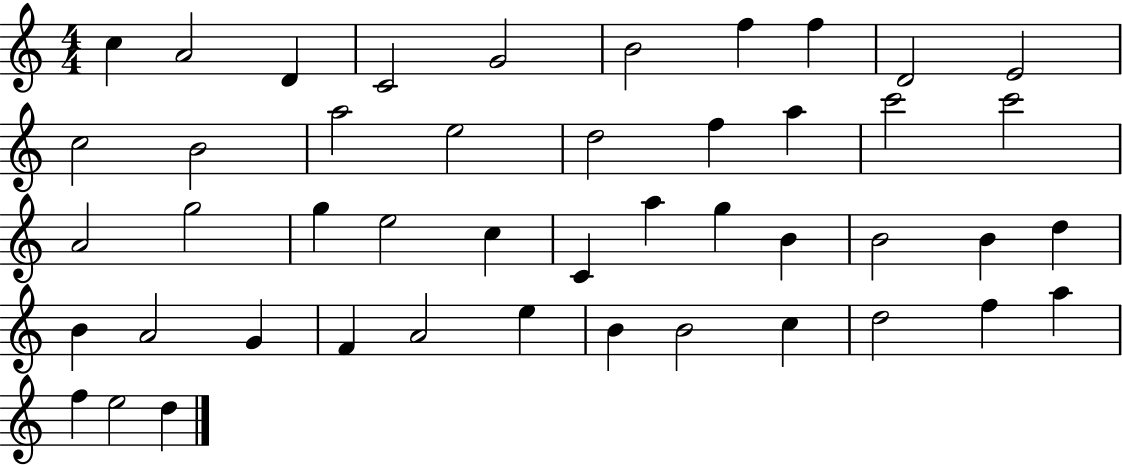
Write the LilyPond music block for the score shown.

{
  \clef treble
  \numericTimeSignature
  \time 4/4
  \key c \major
  c''4 a'2 d'4 | c'2 g'2 | b'2 f''4 f''4 | d'2 e'2 | \break c''2 b'2 | a''2 e''2 | d''2 f''4 a''4 | c'''2 c'''2 | \break a'2 g''2 | g''4 e''2 c''4 | c'4 a''4 g''4 b'4 | b'2 b'4 d''4 | \break b'4 a'2 g'4 | f'4 a'2 e''4 | b'4 b'2 c''4 | d''2 f''4 a''4 | \break f''4 e''2 d''4 | \bar "|."
}